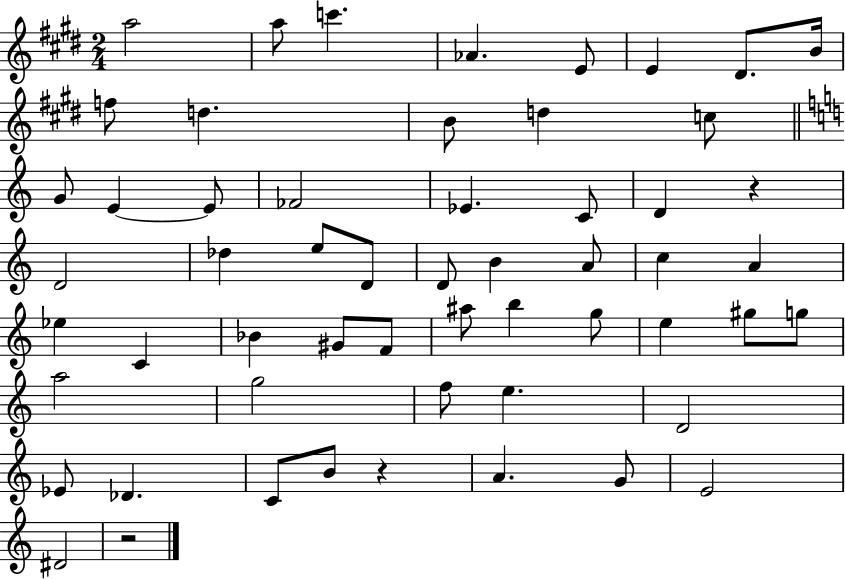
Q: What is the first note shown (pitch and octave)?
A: A5